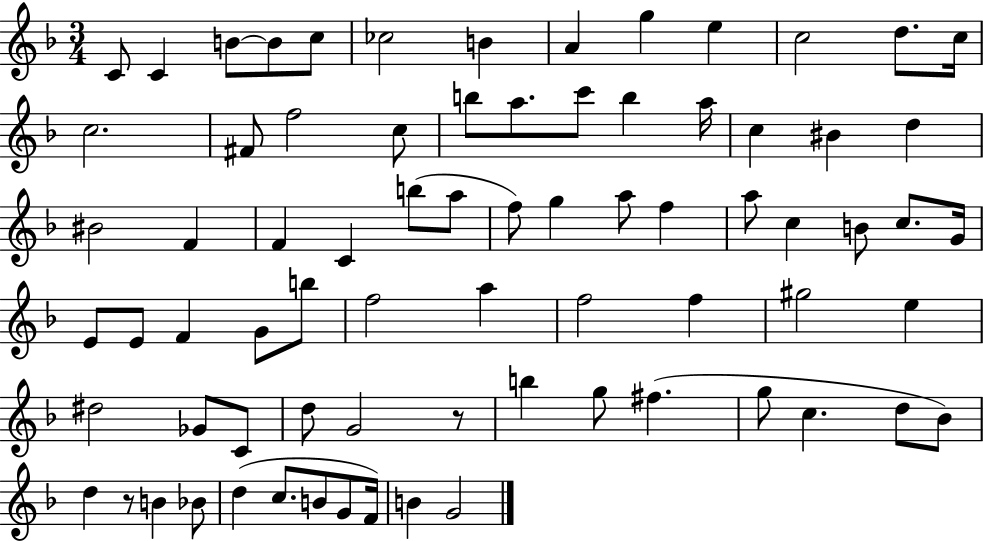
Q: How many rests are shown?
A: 2